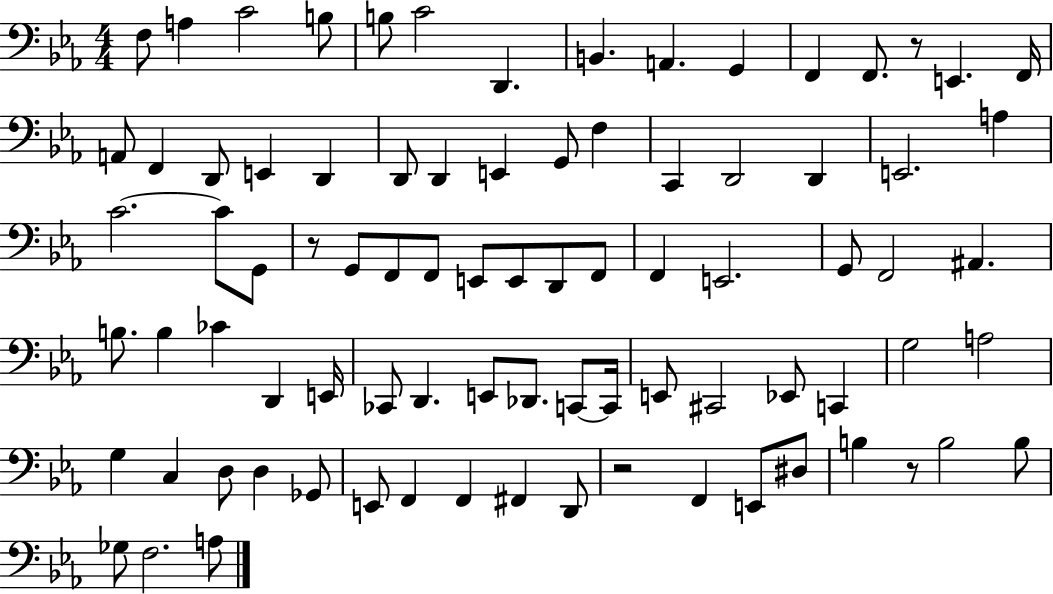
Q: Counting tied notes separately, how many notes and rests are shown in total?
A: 84